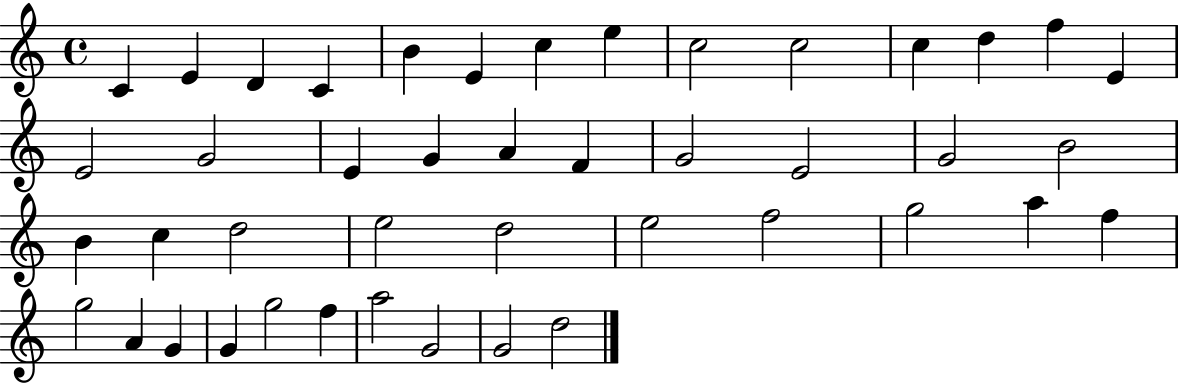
C4/q E4/q D4/q C4/q B4/q E4/q C5/q E5/q C5/h C5/h C5/q D5/q F5/q E4/q E4/h G4/h E4/q G4/q A4/q F4/q G4/h E4/h G4/h B4/h B4/q C5/q D5/h E5/h D5/h E5/h F5/h G5/h A5/q F5/q G5/h A4/q G4/q G4/q G5/h F5/q A5/h G4/h G4/h D5/h